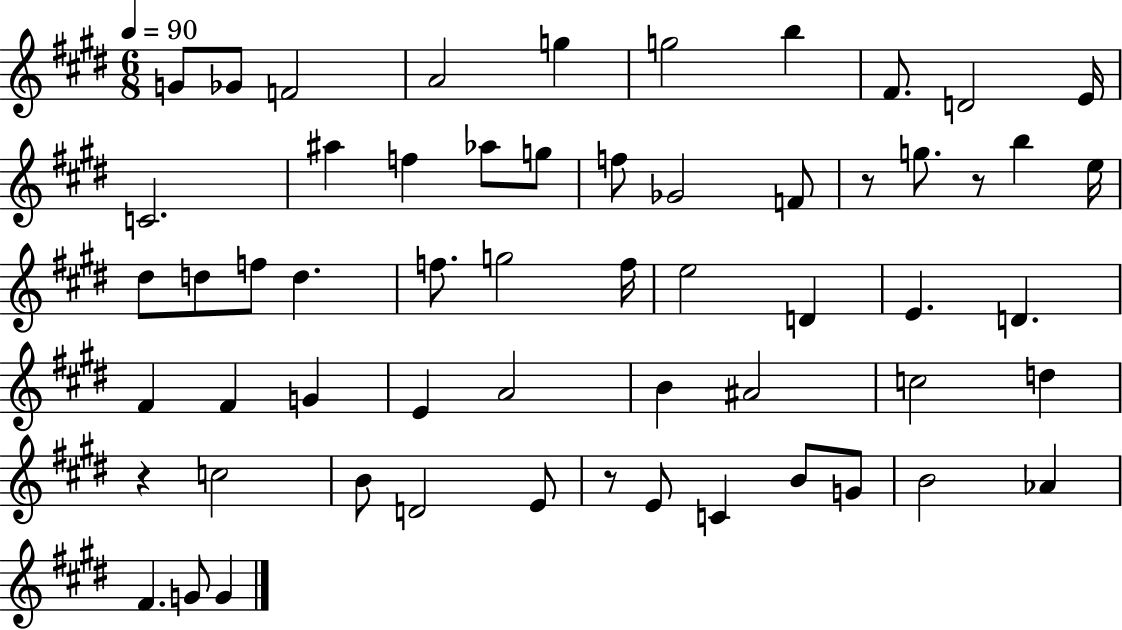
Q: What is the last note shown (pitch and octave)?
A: G4